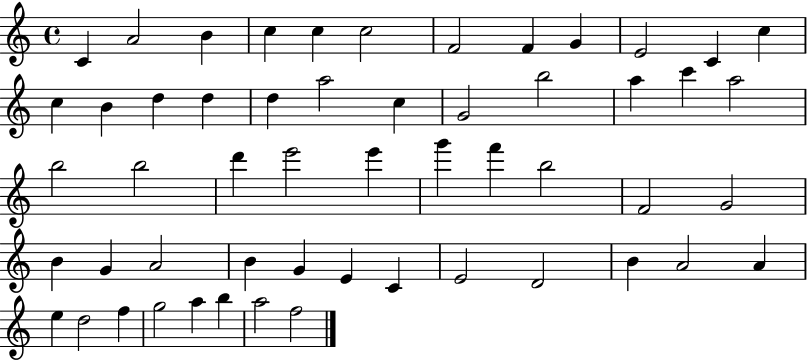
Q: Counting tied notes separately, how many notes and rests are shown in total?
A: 54